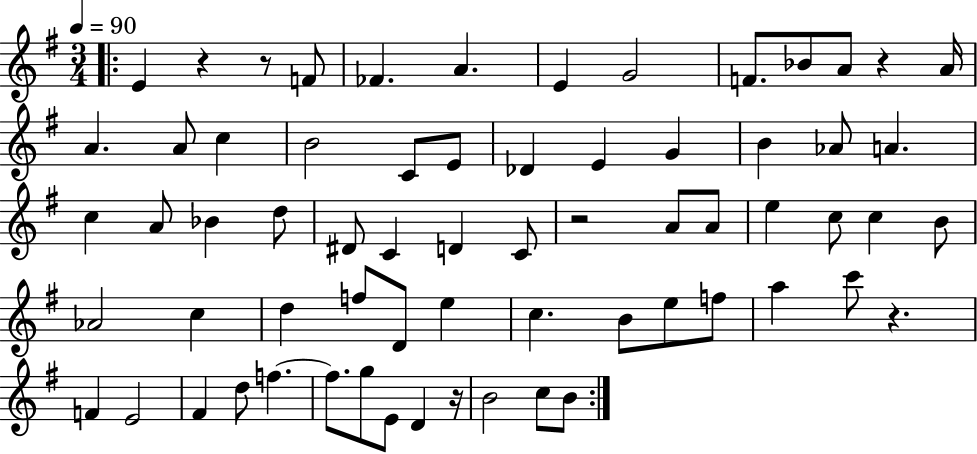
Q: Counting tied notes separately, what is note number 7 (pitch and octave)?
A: F4